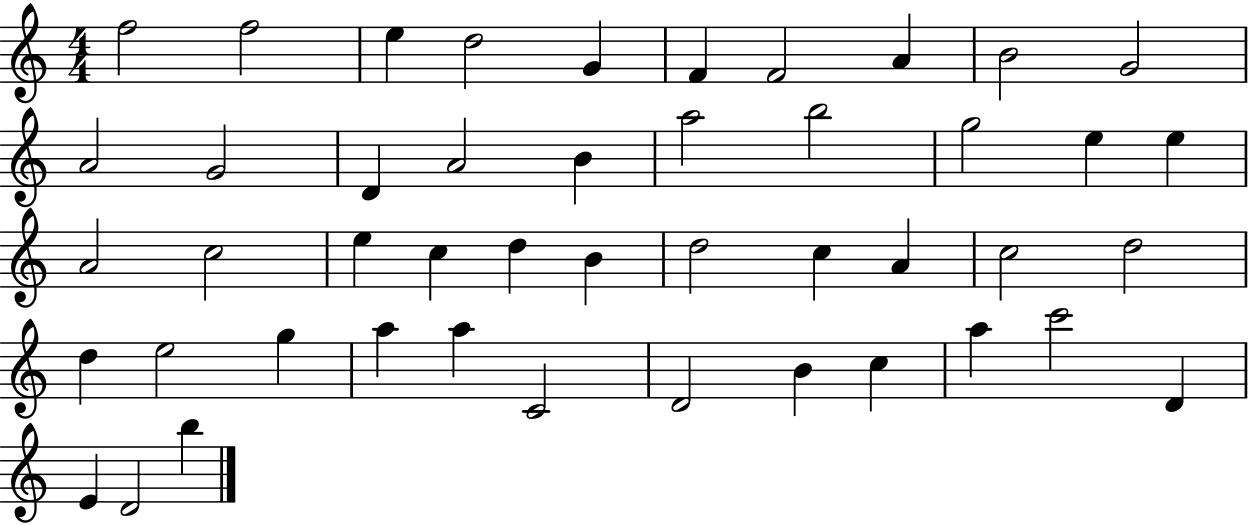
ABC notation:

X:1
T:
M:4/4
L:1/8
K:C
f4 f4 | e2 d4 G2 | F2 F4 A2 | B4 G4 |
A4 G4 | D2 A4 B2 | a4 b4 | g4 e2 e2 |
A4 c4 | e2 c2 d2 B2 | d4 c2 A2 | c4 d4 |
d2 e4 g2 | a2 a2 C4 | D4 B2 c2 | a2 c'4 D2 |
E2 D4 b2 |]